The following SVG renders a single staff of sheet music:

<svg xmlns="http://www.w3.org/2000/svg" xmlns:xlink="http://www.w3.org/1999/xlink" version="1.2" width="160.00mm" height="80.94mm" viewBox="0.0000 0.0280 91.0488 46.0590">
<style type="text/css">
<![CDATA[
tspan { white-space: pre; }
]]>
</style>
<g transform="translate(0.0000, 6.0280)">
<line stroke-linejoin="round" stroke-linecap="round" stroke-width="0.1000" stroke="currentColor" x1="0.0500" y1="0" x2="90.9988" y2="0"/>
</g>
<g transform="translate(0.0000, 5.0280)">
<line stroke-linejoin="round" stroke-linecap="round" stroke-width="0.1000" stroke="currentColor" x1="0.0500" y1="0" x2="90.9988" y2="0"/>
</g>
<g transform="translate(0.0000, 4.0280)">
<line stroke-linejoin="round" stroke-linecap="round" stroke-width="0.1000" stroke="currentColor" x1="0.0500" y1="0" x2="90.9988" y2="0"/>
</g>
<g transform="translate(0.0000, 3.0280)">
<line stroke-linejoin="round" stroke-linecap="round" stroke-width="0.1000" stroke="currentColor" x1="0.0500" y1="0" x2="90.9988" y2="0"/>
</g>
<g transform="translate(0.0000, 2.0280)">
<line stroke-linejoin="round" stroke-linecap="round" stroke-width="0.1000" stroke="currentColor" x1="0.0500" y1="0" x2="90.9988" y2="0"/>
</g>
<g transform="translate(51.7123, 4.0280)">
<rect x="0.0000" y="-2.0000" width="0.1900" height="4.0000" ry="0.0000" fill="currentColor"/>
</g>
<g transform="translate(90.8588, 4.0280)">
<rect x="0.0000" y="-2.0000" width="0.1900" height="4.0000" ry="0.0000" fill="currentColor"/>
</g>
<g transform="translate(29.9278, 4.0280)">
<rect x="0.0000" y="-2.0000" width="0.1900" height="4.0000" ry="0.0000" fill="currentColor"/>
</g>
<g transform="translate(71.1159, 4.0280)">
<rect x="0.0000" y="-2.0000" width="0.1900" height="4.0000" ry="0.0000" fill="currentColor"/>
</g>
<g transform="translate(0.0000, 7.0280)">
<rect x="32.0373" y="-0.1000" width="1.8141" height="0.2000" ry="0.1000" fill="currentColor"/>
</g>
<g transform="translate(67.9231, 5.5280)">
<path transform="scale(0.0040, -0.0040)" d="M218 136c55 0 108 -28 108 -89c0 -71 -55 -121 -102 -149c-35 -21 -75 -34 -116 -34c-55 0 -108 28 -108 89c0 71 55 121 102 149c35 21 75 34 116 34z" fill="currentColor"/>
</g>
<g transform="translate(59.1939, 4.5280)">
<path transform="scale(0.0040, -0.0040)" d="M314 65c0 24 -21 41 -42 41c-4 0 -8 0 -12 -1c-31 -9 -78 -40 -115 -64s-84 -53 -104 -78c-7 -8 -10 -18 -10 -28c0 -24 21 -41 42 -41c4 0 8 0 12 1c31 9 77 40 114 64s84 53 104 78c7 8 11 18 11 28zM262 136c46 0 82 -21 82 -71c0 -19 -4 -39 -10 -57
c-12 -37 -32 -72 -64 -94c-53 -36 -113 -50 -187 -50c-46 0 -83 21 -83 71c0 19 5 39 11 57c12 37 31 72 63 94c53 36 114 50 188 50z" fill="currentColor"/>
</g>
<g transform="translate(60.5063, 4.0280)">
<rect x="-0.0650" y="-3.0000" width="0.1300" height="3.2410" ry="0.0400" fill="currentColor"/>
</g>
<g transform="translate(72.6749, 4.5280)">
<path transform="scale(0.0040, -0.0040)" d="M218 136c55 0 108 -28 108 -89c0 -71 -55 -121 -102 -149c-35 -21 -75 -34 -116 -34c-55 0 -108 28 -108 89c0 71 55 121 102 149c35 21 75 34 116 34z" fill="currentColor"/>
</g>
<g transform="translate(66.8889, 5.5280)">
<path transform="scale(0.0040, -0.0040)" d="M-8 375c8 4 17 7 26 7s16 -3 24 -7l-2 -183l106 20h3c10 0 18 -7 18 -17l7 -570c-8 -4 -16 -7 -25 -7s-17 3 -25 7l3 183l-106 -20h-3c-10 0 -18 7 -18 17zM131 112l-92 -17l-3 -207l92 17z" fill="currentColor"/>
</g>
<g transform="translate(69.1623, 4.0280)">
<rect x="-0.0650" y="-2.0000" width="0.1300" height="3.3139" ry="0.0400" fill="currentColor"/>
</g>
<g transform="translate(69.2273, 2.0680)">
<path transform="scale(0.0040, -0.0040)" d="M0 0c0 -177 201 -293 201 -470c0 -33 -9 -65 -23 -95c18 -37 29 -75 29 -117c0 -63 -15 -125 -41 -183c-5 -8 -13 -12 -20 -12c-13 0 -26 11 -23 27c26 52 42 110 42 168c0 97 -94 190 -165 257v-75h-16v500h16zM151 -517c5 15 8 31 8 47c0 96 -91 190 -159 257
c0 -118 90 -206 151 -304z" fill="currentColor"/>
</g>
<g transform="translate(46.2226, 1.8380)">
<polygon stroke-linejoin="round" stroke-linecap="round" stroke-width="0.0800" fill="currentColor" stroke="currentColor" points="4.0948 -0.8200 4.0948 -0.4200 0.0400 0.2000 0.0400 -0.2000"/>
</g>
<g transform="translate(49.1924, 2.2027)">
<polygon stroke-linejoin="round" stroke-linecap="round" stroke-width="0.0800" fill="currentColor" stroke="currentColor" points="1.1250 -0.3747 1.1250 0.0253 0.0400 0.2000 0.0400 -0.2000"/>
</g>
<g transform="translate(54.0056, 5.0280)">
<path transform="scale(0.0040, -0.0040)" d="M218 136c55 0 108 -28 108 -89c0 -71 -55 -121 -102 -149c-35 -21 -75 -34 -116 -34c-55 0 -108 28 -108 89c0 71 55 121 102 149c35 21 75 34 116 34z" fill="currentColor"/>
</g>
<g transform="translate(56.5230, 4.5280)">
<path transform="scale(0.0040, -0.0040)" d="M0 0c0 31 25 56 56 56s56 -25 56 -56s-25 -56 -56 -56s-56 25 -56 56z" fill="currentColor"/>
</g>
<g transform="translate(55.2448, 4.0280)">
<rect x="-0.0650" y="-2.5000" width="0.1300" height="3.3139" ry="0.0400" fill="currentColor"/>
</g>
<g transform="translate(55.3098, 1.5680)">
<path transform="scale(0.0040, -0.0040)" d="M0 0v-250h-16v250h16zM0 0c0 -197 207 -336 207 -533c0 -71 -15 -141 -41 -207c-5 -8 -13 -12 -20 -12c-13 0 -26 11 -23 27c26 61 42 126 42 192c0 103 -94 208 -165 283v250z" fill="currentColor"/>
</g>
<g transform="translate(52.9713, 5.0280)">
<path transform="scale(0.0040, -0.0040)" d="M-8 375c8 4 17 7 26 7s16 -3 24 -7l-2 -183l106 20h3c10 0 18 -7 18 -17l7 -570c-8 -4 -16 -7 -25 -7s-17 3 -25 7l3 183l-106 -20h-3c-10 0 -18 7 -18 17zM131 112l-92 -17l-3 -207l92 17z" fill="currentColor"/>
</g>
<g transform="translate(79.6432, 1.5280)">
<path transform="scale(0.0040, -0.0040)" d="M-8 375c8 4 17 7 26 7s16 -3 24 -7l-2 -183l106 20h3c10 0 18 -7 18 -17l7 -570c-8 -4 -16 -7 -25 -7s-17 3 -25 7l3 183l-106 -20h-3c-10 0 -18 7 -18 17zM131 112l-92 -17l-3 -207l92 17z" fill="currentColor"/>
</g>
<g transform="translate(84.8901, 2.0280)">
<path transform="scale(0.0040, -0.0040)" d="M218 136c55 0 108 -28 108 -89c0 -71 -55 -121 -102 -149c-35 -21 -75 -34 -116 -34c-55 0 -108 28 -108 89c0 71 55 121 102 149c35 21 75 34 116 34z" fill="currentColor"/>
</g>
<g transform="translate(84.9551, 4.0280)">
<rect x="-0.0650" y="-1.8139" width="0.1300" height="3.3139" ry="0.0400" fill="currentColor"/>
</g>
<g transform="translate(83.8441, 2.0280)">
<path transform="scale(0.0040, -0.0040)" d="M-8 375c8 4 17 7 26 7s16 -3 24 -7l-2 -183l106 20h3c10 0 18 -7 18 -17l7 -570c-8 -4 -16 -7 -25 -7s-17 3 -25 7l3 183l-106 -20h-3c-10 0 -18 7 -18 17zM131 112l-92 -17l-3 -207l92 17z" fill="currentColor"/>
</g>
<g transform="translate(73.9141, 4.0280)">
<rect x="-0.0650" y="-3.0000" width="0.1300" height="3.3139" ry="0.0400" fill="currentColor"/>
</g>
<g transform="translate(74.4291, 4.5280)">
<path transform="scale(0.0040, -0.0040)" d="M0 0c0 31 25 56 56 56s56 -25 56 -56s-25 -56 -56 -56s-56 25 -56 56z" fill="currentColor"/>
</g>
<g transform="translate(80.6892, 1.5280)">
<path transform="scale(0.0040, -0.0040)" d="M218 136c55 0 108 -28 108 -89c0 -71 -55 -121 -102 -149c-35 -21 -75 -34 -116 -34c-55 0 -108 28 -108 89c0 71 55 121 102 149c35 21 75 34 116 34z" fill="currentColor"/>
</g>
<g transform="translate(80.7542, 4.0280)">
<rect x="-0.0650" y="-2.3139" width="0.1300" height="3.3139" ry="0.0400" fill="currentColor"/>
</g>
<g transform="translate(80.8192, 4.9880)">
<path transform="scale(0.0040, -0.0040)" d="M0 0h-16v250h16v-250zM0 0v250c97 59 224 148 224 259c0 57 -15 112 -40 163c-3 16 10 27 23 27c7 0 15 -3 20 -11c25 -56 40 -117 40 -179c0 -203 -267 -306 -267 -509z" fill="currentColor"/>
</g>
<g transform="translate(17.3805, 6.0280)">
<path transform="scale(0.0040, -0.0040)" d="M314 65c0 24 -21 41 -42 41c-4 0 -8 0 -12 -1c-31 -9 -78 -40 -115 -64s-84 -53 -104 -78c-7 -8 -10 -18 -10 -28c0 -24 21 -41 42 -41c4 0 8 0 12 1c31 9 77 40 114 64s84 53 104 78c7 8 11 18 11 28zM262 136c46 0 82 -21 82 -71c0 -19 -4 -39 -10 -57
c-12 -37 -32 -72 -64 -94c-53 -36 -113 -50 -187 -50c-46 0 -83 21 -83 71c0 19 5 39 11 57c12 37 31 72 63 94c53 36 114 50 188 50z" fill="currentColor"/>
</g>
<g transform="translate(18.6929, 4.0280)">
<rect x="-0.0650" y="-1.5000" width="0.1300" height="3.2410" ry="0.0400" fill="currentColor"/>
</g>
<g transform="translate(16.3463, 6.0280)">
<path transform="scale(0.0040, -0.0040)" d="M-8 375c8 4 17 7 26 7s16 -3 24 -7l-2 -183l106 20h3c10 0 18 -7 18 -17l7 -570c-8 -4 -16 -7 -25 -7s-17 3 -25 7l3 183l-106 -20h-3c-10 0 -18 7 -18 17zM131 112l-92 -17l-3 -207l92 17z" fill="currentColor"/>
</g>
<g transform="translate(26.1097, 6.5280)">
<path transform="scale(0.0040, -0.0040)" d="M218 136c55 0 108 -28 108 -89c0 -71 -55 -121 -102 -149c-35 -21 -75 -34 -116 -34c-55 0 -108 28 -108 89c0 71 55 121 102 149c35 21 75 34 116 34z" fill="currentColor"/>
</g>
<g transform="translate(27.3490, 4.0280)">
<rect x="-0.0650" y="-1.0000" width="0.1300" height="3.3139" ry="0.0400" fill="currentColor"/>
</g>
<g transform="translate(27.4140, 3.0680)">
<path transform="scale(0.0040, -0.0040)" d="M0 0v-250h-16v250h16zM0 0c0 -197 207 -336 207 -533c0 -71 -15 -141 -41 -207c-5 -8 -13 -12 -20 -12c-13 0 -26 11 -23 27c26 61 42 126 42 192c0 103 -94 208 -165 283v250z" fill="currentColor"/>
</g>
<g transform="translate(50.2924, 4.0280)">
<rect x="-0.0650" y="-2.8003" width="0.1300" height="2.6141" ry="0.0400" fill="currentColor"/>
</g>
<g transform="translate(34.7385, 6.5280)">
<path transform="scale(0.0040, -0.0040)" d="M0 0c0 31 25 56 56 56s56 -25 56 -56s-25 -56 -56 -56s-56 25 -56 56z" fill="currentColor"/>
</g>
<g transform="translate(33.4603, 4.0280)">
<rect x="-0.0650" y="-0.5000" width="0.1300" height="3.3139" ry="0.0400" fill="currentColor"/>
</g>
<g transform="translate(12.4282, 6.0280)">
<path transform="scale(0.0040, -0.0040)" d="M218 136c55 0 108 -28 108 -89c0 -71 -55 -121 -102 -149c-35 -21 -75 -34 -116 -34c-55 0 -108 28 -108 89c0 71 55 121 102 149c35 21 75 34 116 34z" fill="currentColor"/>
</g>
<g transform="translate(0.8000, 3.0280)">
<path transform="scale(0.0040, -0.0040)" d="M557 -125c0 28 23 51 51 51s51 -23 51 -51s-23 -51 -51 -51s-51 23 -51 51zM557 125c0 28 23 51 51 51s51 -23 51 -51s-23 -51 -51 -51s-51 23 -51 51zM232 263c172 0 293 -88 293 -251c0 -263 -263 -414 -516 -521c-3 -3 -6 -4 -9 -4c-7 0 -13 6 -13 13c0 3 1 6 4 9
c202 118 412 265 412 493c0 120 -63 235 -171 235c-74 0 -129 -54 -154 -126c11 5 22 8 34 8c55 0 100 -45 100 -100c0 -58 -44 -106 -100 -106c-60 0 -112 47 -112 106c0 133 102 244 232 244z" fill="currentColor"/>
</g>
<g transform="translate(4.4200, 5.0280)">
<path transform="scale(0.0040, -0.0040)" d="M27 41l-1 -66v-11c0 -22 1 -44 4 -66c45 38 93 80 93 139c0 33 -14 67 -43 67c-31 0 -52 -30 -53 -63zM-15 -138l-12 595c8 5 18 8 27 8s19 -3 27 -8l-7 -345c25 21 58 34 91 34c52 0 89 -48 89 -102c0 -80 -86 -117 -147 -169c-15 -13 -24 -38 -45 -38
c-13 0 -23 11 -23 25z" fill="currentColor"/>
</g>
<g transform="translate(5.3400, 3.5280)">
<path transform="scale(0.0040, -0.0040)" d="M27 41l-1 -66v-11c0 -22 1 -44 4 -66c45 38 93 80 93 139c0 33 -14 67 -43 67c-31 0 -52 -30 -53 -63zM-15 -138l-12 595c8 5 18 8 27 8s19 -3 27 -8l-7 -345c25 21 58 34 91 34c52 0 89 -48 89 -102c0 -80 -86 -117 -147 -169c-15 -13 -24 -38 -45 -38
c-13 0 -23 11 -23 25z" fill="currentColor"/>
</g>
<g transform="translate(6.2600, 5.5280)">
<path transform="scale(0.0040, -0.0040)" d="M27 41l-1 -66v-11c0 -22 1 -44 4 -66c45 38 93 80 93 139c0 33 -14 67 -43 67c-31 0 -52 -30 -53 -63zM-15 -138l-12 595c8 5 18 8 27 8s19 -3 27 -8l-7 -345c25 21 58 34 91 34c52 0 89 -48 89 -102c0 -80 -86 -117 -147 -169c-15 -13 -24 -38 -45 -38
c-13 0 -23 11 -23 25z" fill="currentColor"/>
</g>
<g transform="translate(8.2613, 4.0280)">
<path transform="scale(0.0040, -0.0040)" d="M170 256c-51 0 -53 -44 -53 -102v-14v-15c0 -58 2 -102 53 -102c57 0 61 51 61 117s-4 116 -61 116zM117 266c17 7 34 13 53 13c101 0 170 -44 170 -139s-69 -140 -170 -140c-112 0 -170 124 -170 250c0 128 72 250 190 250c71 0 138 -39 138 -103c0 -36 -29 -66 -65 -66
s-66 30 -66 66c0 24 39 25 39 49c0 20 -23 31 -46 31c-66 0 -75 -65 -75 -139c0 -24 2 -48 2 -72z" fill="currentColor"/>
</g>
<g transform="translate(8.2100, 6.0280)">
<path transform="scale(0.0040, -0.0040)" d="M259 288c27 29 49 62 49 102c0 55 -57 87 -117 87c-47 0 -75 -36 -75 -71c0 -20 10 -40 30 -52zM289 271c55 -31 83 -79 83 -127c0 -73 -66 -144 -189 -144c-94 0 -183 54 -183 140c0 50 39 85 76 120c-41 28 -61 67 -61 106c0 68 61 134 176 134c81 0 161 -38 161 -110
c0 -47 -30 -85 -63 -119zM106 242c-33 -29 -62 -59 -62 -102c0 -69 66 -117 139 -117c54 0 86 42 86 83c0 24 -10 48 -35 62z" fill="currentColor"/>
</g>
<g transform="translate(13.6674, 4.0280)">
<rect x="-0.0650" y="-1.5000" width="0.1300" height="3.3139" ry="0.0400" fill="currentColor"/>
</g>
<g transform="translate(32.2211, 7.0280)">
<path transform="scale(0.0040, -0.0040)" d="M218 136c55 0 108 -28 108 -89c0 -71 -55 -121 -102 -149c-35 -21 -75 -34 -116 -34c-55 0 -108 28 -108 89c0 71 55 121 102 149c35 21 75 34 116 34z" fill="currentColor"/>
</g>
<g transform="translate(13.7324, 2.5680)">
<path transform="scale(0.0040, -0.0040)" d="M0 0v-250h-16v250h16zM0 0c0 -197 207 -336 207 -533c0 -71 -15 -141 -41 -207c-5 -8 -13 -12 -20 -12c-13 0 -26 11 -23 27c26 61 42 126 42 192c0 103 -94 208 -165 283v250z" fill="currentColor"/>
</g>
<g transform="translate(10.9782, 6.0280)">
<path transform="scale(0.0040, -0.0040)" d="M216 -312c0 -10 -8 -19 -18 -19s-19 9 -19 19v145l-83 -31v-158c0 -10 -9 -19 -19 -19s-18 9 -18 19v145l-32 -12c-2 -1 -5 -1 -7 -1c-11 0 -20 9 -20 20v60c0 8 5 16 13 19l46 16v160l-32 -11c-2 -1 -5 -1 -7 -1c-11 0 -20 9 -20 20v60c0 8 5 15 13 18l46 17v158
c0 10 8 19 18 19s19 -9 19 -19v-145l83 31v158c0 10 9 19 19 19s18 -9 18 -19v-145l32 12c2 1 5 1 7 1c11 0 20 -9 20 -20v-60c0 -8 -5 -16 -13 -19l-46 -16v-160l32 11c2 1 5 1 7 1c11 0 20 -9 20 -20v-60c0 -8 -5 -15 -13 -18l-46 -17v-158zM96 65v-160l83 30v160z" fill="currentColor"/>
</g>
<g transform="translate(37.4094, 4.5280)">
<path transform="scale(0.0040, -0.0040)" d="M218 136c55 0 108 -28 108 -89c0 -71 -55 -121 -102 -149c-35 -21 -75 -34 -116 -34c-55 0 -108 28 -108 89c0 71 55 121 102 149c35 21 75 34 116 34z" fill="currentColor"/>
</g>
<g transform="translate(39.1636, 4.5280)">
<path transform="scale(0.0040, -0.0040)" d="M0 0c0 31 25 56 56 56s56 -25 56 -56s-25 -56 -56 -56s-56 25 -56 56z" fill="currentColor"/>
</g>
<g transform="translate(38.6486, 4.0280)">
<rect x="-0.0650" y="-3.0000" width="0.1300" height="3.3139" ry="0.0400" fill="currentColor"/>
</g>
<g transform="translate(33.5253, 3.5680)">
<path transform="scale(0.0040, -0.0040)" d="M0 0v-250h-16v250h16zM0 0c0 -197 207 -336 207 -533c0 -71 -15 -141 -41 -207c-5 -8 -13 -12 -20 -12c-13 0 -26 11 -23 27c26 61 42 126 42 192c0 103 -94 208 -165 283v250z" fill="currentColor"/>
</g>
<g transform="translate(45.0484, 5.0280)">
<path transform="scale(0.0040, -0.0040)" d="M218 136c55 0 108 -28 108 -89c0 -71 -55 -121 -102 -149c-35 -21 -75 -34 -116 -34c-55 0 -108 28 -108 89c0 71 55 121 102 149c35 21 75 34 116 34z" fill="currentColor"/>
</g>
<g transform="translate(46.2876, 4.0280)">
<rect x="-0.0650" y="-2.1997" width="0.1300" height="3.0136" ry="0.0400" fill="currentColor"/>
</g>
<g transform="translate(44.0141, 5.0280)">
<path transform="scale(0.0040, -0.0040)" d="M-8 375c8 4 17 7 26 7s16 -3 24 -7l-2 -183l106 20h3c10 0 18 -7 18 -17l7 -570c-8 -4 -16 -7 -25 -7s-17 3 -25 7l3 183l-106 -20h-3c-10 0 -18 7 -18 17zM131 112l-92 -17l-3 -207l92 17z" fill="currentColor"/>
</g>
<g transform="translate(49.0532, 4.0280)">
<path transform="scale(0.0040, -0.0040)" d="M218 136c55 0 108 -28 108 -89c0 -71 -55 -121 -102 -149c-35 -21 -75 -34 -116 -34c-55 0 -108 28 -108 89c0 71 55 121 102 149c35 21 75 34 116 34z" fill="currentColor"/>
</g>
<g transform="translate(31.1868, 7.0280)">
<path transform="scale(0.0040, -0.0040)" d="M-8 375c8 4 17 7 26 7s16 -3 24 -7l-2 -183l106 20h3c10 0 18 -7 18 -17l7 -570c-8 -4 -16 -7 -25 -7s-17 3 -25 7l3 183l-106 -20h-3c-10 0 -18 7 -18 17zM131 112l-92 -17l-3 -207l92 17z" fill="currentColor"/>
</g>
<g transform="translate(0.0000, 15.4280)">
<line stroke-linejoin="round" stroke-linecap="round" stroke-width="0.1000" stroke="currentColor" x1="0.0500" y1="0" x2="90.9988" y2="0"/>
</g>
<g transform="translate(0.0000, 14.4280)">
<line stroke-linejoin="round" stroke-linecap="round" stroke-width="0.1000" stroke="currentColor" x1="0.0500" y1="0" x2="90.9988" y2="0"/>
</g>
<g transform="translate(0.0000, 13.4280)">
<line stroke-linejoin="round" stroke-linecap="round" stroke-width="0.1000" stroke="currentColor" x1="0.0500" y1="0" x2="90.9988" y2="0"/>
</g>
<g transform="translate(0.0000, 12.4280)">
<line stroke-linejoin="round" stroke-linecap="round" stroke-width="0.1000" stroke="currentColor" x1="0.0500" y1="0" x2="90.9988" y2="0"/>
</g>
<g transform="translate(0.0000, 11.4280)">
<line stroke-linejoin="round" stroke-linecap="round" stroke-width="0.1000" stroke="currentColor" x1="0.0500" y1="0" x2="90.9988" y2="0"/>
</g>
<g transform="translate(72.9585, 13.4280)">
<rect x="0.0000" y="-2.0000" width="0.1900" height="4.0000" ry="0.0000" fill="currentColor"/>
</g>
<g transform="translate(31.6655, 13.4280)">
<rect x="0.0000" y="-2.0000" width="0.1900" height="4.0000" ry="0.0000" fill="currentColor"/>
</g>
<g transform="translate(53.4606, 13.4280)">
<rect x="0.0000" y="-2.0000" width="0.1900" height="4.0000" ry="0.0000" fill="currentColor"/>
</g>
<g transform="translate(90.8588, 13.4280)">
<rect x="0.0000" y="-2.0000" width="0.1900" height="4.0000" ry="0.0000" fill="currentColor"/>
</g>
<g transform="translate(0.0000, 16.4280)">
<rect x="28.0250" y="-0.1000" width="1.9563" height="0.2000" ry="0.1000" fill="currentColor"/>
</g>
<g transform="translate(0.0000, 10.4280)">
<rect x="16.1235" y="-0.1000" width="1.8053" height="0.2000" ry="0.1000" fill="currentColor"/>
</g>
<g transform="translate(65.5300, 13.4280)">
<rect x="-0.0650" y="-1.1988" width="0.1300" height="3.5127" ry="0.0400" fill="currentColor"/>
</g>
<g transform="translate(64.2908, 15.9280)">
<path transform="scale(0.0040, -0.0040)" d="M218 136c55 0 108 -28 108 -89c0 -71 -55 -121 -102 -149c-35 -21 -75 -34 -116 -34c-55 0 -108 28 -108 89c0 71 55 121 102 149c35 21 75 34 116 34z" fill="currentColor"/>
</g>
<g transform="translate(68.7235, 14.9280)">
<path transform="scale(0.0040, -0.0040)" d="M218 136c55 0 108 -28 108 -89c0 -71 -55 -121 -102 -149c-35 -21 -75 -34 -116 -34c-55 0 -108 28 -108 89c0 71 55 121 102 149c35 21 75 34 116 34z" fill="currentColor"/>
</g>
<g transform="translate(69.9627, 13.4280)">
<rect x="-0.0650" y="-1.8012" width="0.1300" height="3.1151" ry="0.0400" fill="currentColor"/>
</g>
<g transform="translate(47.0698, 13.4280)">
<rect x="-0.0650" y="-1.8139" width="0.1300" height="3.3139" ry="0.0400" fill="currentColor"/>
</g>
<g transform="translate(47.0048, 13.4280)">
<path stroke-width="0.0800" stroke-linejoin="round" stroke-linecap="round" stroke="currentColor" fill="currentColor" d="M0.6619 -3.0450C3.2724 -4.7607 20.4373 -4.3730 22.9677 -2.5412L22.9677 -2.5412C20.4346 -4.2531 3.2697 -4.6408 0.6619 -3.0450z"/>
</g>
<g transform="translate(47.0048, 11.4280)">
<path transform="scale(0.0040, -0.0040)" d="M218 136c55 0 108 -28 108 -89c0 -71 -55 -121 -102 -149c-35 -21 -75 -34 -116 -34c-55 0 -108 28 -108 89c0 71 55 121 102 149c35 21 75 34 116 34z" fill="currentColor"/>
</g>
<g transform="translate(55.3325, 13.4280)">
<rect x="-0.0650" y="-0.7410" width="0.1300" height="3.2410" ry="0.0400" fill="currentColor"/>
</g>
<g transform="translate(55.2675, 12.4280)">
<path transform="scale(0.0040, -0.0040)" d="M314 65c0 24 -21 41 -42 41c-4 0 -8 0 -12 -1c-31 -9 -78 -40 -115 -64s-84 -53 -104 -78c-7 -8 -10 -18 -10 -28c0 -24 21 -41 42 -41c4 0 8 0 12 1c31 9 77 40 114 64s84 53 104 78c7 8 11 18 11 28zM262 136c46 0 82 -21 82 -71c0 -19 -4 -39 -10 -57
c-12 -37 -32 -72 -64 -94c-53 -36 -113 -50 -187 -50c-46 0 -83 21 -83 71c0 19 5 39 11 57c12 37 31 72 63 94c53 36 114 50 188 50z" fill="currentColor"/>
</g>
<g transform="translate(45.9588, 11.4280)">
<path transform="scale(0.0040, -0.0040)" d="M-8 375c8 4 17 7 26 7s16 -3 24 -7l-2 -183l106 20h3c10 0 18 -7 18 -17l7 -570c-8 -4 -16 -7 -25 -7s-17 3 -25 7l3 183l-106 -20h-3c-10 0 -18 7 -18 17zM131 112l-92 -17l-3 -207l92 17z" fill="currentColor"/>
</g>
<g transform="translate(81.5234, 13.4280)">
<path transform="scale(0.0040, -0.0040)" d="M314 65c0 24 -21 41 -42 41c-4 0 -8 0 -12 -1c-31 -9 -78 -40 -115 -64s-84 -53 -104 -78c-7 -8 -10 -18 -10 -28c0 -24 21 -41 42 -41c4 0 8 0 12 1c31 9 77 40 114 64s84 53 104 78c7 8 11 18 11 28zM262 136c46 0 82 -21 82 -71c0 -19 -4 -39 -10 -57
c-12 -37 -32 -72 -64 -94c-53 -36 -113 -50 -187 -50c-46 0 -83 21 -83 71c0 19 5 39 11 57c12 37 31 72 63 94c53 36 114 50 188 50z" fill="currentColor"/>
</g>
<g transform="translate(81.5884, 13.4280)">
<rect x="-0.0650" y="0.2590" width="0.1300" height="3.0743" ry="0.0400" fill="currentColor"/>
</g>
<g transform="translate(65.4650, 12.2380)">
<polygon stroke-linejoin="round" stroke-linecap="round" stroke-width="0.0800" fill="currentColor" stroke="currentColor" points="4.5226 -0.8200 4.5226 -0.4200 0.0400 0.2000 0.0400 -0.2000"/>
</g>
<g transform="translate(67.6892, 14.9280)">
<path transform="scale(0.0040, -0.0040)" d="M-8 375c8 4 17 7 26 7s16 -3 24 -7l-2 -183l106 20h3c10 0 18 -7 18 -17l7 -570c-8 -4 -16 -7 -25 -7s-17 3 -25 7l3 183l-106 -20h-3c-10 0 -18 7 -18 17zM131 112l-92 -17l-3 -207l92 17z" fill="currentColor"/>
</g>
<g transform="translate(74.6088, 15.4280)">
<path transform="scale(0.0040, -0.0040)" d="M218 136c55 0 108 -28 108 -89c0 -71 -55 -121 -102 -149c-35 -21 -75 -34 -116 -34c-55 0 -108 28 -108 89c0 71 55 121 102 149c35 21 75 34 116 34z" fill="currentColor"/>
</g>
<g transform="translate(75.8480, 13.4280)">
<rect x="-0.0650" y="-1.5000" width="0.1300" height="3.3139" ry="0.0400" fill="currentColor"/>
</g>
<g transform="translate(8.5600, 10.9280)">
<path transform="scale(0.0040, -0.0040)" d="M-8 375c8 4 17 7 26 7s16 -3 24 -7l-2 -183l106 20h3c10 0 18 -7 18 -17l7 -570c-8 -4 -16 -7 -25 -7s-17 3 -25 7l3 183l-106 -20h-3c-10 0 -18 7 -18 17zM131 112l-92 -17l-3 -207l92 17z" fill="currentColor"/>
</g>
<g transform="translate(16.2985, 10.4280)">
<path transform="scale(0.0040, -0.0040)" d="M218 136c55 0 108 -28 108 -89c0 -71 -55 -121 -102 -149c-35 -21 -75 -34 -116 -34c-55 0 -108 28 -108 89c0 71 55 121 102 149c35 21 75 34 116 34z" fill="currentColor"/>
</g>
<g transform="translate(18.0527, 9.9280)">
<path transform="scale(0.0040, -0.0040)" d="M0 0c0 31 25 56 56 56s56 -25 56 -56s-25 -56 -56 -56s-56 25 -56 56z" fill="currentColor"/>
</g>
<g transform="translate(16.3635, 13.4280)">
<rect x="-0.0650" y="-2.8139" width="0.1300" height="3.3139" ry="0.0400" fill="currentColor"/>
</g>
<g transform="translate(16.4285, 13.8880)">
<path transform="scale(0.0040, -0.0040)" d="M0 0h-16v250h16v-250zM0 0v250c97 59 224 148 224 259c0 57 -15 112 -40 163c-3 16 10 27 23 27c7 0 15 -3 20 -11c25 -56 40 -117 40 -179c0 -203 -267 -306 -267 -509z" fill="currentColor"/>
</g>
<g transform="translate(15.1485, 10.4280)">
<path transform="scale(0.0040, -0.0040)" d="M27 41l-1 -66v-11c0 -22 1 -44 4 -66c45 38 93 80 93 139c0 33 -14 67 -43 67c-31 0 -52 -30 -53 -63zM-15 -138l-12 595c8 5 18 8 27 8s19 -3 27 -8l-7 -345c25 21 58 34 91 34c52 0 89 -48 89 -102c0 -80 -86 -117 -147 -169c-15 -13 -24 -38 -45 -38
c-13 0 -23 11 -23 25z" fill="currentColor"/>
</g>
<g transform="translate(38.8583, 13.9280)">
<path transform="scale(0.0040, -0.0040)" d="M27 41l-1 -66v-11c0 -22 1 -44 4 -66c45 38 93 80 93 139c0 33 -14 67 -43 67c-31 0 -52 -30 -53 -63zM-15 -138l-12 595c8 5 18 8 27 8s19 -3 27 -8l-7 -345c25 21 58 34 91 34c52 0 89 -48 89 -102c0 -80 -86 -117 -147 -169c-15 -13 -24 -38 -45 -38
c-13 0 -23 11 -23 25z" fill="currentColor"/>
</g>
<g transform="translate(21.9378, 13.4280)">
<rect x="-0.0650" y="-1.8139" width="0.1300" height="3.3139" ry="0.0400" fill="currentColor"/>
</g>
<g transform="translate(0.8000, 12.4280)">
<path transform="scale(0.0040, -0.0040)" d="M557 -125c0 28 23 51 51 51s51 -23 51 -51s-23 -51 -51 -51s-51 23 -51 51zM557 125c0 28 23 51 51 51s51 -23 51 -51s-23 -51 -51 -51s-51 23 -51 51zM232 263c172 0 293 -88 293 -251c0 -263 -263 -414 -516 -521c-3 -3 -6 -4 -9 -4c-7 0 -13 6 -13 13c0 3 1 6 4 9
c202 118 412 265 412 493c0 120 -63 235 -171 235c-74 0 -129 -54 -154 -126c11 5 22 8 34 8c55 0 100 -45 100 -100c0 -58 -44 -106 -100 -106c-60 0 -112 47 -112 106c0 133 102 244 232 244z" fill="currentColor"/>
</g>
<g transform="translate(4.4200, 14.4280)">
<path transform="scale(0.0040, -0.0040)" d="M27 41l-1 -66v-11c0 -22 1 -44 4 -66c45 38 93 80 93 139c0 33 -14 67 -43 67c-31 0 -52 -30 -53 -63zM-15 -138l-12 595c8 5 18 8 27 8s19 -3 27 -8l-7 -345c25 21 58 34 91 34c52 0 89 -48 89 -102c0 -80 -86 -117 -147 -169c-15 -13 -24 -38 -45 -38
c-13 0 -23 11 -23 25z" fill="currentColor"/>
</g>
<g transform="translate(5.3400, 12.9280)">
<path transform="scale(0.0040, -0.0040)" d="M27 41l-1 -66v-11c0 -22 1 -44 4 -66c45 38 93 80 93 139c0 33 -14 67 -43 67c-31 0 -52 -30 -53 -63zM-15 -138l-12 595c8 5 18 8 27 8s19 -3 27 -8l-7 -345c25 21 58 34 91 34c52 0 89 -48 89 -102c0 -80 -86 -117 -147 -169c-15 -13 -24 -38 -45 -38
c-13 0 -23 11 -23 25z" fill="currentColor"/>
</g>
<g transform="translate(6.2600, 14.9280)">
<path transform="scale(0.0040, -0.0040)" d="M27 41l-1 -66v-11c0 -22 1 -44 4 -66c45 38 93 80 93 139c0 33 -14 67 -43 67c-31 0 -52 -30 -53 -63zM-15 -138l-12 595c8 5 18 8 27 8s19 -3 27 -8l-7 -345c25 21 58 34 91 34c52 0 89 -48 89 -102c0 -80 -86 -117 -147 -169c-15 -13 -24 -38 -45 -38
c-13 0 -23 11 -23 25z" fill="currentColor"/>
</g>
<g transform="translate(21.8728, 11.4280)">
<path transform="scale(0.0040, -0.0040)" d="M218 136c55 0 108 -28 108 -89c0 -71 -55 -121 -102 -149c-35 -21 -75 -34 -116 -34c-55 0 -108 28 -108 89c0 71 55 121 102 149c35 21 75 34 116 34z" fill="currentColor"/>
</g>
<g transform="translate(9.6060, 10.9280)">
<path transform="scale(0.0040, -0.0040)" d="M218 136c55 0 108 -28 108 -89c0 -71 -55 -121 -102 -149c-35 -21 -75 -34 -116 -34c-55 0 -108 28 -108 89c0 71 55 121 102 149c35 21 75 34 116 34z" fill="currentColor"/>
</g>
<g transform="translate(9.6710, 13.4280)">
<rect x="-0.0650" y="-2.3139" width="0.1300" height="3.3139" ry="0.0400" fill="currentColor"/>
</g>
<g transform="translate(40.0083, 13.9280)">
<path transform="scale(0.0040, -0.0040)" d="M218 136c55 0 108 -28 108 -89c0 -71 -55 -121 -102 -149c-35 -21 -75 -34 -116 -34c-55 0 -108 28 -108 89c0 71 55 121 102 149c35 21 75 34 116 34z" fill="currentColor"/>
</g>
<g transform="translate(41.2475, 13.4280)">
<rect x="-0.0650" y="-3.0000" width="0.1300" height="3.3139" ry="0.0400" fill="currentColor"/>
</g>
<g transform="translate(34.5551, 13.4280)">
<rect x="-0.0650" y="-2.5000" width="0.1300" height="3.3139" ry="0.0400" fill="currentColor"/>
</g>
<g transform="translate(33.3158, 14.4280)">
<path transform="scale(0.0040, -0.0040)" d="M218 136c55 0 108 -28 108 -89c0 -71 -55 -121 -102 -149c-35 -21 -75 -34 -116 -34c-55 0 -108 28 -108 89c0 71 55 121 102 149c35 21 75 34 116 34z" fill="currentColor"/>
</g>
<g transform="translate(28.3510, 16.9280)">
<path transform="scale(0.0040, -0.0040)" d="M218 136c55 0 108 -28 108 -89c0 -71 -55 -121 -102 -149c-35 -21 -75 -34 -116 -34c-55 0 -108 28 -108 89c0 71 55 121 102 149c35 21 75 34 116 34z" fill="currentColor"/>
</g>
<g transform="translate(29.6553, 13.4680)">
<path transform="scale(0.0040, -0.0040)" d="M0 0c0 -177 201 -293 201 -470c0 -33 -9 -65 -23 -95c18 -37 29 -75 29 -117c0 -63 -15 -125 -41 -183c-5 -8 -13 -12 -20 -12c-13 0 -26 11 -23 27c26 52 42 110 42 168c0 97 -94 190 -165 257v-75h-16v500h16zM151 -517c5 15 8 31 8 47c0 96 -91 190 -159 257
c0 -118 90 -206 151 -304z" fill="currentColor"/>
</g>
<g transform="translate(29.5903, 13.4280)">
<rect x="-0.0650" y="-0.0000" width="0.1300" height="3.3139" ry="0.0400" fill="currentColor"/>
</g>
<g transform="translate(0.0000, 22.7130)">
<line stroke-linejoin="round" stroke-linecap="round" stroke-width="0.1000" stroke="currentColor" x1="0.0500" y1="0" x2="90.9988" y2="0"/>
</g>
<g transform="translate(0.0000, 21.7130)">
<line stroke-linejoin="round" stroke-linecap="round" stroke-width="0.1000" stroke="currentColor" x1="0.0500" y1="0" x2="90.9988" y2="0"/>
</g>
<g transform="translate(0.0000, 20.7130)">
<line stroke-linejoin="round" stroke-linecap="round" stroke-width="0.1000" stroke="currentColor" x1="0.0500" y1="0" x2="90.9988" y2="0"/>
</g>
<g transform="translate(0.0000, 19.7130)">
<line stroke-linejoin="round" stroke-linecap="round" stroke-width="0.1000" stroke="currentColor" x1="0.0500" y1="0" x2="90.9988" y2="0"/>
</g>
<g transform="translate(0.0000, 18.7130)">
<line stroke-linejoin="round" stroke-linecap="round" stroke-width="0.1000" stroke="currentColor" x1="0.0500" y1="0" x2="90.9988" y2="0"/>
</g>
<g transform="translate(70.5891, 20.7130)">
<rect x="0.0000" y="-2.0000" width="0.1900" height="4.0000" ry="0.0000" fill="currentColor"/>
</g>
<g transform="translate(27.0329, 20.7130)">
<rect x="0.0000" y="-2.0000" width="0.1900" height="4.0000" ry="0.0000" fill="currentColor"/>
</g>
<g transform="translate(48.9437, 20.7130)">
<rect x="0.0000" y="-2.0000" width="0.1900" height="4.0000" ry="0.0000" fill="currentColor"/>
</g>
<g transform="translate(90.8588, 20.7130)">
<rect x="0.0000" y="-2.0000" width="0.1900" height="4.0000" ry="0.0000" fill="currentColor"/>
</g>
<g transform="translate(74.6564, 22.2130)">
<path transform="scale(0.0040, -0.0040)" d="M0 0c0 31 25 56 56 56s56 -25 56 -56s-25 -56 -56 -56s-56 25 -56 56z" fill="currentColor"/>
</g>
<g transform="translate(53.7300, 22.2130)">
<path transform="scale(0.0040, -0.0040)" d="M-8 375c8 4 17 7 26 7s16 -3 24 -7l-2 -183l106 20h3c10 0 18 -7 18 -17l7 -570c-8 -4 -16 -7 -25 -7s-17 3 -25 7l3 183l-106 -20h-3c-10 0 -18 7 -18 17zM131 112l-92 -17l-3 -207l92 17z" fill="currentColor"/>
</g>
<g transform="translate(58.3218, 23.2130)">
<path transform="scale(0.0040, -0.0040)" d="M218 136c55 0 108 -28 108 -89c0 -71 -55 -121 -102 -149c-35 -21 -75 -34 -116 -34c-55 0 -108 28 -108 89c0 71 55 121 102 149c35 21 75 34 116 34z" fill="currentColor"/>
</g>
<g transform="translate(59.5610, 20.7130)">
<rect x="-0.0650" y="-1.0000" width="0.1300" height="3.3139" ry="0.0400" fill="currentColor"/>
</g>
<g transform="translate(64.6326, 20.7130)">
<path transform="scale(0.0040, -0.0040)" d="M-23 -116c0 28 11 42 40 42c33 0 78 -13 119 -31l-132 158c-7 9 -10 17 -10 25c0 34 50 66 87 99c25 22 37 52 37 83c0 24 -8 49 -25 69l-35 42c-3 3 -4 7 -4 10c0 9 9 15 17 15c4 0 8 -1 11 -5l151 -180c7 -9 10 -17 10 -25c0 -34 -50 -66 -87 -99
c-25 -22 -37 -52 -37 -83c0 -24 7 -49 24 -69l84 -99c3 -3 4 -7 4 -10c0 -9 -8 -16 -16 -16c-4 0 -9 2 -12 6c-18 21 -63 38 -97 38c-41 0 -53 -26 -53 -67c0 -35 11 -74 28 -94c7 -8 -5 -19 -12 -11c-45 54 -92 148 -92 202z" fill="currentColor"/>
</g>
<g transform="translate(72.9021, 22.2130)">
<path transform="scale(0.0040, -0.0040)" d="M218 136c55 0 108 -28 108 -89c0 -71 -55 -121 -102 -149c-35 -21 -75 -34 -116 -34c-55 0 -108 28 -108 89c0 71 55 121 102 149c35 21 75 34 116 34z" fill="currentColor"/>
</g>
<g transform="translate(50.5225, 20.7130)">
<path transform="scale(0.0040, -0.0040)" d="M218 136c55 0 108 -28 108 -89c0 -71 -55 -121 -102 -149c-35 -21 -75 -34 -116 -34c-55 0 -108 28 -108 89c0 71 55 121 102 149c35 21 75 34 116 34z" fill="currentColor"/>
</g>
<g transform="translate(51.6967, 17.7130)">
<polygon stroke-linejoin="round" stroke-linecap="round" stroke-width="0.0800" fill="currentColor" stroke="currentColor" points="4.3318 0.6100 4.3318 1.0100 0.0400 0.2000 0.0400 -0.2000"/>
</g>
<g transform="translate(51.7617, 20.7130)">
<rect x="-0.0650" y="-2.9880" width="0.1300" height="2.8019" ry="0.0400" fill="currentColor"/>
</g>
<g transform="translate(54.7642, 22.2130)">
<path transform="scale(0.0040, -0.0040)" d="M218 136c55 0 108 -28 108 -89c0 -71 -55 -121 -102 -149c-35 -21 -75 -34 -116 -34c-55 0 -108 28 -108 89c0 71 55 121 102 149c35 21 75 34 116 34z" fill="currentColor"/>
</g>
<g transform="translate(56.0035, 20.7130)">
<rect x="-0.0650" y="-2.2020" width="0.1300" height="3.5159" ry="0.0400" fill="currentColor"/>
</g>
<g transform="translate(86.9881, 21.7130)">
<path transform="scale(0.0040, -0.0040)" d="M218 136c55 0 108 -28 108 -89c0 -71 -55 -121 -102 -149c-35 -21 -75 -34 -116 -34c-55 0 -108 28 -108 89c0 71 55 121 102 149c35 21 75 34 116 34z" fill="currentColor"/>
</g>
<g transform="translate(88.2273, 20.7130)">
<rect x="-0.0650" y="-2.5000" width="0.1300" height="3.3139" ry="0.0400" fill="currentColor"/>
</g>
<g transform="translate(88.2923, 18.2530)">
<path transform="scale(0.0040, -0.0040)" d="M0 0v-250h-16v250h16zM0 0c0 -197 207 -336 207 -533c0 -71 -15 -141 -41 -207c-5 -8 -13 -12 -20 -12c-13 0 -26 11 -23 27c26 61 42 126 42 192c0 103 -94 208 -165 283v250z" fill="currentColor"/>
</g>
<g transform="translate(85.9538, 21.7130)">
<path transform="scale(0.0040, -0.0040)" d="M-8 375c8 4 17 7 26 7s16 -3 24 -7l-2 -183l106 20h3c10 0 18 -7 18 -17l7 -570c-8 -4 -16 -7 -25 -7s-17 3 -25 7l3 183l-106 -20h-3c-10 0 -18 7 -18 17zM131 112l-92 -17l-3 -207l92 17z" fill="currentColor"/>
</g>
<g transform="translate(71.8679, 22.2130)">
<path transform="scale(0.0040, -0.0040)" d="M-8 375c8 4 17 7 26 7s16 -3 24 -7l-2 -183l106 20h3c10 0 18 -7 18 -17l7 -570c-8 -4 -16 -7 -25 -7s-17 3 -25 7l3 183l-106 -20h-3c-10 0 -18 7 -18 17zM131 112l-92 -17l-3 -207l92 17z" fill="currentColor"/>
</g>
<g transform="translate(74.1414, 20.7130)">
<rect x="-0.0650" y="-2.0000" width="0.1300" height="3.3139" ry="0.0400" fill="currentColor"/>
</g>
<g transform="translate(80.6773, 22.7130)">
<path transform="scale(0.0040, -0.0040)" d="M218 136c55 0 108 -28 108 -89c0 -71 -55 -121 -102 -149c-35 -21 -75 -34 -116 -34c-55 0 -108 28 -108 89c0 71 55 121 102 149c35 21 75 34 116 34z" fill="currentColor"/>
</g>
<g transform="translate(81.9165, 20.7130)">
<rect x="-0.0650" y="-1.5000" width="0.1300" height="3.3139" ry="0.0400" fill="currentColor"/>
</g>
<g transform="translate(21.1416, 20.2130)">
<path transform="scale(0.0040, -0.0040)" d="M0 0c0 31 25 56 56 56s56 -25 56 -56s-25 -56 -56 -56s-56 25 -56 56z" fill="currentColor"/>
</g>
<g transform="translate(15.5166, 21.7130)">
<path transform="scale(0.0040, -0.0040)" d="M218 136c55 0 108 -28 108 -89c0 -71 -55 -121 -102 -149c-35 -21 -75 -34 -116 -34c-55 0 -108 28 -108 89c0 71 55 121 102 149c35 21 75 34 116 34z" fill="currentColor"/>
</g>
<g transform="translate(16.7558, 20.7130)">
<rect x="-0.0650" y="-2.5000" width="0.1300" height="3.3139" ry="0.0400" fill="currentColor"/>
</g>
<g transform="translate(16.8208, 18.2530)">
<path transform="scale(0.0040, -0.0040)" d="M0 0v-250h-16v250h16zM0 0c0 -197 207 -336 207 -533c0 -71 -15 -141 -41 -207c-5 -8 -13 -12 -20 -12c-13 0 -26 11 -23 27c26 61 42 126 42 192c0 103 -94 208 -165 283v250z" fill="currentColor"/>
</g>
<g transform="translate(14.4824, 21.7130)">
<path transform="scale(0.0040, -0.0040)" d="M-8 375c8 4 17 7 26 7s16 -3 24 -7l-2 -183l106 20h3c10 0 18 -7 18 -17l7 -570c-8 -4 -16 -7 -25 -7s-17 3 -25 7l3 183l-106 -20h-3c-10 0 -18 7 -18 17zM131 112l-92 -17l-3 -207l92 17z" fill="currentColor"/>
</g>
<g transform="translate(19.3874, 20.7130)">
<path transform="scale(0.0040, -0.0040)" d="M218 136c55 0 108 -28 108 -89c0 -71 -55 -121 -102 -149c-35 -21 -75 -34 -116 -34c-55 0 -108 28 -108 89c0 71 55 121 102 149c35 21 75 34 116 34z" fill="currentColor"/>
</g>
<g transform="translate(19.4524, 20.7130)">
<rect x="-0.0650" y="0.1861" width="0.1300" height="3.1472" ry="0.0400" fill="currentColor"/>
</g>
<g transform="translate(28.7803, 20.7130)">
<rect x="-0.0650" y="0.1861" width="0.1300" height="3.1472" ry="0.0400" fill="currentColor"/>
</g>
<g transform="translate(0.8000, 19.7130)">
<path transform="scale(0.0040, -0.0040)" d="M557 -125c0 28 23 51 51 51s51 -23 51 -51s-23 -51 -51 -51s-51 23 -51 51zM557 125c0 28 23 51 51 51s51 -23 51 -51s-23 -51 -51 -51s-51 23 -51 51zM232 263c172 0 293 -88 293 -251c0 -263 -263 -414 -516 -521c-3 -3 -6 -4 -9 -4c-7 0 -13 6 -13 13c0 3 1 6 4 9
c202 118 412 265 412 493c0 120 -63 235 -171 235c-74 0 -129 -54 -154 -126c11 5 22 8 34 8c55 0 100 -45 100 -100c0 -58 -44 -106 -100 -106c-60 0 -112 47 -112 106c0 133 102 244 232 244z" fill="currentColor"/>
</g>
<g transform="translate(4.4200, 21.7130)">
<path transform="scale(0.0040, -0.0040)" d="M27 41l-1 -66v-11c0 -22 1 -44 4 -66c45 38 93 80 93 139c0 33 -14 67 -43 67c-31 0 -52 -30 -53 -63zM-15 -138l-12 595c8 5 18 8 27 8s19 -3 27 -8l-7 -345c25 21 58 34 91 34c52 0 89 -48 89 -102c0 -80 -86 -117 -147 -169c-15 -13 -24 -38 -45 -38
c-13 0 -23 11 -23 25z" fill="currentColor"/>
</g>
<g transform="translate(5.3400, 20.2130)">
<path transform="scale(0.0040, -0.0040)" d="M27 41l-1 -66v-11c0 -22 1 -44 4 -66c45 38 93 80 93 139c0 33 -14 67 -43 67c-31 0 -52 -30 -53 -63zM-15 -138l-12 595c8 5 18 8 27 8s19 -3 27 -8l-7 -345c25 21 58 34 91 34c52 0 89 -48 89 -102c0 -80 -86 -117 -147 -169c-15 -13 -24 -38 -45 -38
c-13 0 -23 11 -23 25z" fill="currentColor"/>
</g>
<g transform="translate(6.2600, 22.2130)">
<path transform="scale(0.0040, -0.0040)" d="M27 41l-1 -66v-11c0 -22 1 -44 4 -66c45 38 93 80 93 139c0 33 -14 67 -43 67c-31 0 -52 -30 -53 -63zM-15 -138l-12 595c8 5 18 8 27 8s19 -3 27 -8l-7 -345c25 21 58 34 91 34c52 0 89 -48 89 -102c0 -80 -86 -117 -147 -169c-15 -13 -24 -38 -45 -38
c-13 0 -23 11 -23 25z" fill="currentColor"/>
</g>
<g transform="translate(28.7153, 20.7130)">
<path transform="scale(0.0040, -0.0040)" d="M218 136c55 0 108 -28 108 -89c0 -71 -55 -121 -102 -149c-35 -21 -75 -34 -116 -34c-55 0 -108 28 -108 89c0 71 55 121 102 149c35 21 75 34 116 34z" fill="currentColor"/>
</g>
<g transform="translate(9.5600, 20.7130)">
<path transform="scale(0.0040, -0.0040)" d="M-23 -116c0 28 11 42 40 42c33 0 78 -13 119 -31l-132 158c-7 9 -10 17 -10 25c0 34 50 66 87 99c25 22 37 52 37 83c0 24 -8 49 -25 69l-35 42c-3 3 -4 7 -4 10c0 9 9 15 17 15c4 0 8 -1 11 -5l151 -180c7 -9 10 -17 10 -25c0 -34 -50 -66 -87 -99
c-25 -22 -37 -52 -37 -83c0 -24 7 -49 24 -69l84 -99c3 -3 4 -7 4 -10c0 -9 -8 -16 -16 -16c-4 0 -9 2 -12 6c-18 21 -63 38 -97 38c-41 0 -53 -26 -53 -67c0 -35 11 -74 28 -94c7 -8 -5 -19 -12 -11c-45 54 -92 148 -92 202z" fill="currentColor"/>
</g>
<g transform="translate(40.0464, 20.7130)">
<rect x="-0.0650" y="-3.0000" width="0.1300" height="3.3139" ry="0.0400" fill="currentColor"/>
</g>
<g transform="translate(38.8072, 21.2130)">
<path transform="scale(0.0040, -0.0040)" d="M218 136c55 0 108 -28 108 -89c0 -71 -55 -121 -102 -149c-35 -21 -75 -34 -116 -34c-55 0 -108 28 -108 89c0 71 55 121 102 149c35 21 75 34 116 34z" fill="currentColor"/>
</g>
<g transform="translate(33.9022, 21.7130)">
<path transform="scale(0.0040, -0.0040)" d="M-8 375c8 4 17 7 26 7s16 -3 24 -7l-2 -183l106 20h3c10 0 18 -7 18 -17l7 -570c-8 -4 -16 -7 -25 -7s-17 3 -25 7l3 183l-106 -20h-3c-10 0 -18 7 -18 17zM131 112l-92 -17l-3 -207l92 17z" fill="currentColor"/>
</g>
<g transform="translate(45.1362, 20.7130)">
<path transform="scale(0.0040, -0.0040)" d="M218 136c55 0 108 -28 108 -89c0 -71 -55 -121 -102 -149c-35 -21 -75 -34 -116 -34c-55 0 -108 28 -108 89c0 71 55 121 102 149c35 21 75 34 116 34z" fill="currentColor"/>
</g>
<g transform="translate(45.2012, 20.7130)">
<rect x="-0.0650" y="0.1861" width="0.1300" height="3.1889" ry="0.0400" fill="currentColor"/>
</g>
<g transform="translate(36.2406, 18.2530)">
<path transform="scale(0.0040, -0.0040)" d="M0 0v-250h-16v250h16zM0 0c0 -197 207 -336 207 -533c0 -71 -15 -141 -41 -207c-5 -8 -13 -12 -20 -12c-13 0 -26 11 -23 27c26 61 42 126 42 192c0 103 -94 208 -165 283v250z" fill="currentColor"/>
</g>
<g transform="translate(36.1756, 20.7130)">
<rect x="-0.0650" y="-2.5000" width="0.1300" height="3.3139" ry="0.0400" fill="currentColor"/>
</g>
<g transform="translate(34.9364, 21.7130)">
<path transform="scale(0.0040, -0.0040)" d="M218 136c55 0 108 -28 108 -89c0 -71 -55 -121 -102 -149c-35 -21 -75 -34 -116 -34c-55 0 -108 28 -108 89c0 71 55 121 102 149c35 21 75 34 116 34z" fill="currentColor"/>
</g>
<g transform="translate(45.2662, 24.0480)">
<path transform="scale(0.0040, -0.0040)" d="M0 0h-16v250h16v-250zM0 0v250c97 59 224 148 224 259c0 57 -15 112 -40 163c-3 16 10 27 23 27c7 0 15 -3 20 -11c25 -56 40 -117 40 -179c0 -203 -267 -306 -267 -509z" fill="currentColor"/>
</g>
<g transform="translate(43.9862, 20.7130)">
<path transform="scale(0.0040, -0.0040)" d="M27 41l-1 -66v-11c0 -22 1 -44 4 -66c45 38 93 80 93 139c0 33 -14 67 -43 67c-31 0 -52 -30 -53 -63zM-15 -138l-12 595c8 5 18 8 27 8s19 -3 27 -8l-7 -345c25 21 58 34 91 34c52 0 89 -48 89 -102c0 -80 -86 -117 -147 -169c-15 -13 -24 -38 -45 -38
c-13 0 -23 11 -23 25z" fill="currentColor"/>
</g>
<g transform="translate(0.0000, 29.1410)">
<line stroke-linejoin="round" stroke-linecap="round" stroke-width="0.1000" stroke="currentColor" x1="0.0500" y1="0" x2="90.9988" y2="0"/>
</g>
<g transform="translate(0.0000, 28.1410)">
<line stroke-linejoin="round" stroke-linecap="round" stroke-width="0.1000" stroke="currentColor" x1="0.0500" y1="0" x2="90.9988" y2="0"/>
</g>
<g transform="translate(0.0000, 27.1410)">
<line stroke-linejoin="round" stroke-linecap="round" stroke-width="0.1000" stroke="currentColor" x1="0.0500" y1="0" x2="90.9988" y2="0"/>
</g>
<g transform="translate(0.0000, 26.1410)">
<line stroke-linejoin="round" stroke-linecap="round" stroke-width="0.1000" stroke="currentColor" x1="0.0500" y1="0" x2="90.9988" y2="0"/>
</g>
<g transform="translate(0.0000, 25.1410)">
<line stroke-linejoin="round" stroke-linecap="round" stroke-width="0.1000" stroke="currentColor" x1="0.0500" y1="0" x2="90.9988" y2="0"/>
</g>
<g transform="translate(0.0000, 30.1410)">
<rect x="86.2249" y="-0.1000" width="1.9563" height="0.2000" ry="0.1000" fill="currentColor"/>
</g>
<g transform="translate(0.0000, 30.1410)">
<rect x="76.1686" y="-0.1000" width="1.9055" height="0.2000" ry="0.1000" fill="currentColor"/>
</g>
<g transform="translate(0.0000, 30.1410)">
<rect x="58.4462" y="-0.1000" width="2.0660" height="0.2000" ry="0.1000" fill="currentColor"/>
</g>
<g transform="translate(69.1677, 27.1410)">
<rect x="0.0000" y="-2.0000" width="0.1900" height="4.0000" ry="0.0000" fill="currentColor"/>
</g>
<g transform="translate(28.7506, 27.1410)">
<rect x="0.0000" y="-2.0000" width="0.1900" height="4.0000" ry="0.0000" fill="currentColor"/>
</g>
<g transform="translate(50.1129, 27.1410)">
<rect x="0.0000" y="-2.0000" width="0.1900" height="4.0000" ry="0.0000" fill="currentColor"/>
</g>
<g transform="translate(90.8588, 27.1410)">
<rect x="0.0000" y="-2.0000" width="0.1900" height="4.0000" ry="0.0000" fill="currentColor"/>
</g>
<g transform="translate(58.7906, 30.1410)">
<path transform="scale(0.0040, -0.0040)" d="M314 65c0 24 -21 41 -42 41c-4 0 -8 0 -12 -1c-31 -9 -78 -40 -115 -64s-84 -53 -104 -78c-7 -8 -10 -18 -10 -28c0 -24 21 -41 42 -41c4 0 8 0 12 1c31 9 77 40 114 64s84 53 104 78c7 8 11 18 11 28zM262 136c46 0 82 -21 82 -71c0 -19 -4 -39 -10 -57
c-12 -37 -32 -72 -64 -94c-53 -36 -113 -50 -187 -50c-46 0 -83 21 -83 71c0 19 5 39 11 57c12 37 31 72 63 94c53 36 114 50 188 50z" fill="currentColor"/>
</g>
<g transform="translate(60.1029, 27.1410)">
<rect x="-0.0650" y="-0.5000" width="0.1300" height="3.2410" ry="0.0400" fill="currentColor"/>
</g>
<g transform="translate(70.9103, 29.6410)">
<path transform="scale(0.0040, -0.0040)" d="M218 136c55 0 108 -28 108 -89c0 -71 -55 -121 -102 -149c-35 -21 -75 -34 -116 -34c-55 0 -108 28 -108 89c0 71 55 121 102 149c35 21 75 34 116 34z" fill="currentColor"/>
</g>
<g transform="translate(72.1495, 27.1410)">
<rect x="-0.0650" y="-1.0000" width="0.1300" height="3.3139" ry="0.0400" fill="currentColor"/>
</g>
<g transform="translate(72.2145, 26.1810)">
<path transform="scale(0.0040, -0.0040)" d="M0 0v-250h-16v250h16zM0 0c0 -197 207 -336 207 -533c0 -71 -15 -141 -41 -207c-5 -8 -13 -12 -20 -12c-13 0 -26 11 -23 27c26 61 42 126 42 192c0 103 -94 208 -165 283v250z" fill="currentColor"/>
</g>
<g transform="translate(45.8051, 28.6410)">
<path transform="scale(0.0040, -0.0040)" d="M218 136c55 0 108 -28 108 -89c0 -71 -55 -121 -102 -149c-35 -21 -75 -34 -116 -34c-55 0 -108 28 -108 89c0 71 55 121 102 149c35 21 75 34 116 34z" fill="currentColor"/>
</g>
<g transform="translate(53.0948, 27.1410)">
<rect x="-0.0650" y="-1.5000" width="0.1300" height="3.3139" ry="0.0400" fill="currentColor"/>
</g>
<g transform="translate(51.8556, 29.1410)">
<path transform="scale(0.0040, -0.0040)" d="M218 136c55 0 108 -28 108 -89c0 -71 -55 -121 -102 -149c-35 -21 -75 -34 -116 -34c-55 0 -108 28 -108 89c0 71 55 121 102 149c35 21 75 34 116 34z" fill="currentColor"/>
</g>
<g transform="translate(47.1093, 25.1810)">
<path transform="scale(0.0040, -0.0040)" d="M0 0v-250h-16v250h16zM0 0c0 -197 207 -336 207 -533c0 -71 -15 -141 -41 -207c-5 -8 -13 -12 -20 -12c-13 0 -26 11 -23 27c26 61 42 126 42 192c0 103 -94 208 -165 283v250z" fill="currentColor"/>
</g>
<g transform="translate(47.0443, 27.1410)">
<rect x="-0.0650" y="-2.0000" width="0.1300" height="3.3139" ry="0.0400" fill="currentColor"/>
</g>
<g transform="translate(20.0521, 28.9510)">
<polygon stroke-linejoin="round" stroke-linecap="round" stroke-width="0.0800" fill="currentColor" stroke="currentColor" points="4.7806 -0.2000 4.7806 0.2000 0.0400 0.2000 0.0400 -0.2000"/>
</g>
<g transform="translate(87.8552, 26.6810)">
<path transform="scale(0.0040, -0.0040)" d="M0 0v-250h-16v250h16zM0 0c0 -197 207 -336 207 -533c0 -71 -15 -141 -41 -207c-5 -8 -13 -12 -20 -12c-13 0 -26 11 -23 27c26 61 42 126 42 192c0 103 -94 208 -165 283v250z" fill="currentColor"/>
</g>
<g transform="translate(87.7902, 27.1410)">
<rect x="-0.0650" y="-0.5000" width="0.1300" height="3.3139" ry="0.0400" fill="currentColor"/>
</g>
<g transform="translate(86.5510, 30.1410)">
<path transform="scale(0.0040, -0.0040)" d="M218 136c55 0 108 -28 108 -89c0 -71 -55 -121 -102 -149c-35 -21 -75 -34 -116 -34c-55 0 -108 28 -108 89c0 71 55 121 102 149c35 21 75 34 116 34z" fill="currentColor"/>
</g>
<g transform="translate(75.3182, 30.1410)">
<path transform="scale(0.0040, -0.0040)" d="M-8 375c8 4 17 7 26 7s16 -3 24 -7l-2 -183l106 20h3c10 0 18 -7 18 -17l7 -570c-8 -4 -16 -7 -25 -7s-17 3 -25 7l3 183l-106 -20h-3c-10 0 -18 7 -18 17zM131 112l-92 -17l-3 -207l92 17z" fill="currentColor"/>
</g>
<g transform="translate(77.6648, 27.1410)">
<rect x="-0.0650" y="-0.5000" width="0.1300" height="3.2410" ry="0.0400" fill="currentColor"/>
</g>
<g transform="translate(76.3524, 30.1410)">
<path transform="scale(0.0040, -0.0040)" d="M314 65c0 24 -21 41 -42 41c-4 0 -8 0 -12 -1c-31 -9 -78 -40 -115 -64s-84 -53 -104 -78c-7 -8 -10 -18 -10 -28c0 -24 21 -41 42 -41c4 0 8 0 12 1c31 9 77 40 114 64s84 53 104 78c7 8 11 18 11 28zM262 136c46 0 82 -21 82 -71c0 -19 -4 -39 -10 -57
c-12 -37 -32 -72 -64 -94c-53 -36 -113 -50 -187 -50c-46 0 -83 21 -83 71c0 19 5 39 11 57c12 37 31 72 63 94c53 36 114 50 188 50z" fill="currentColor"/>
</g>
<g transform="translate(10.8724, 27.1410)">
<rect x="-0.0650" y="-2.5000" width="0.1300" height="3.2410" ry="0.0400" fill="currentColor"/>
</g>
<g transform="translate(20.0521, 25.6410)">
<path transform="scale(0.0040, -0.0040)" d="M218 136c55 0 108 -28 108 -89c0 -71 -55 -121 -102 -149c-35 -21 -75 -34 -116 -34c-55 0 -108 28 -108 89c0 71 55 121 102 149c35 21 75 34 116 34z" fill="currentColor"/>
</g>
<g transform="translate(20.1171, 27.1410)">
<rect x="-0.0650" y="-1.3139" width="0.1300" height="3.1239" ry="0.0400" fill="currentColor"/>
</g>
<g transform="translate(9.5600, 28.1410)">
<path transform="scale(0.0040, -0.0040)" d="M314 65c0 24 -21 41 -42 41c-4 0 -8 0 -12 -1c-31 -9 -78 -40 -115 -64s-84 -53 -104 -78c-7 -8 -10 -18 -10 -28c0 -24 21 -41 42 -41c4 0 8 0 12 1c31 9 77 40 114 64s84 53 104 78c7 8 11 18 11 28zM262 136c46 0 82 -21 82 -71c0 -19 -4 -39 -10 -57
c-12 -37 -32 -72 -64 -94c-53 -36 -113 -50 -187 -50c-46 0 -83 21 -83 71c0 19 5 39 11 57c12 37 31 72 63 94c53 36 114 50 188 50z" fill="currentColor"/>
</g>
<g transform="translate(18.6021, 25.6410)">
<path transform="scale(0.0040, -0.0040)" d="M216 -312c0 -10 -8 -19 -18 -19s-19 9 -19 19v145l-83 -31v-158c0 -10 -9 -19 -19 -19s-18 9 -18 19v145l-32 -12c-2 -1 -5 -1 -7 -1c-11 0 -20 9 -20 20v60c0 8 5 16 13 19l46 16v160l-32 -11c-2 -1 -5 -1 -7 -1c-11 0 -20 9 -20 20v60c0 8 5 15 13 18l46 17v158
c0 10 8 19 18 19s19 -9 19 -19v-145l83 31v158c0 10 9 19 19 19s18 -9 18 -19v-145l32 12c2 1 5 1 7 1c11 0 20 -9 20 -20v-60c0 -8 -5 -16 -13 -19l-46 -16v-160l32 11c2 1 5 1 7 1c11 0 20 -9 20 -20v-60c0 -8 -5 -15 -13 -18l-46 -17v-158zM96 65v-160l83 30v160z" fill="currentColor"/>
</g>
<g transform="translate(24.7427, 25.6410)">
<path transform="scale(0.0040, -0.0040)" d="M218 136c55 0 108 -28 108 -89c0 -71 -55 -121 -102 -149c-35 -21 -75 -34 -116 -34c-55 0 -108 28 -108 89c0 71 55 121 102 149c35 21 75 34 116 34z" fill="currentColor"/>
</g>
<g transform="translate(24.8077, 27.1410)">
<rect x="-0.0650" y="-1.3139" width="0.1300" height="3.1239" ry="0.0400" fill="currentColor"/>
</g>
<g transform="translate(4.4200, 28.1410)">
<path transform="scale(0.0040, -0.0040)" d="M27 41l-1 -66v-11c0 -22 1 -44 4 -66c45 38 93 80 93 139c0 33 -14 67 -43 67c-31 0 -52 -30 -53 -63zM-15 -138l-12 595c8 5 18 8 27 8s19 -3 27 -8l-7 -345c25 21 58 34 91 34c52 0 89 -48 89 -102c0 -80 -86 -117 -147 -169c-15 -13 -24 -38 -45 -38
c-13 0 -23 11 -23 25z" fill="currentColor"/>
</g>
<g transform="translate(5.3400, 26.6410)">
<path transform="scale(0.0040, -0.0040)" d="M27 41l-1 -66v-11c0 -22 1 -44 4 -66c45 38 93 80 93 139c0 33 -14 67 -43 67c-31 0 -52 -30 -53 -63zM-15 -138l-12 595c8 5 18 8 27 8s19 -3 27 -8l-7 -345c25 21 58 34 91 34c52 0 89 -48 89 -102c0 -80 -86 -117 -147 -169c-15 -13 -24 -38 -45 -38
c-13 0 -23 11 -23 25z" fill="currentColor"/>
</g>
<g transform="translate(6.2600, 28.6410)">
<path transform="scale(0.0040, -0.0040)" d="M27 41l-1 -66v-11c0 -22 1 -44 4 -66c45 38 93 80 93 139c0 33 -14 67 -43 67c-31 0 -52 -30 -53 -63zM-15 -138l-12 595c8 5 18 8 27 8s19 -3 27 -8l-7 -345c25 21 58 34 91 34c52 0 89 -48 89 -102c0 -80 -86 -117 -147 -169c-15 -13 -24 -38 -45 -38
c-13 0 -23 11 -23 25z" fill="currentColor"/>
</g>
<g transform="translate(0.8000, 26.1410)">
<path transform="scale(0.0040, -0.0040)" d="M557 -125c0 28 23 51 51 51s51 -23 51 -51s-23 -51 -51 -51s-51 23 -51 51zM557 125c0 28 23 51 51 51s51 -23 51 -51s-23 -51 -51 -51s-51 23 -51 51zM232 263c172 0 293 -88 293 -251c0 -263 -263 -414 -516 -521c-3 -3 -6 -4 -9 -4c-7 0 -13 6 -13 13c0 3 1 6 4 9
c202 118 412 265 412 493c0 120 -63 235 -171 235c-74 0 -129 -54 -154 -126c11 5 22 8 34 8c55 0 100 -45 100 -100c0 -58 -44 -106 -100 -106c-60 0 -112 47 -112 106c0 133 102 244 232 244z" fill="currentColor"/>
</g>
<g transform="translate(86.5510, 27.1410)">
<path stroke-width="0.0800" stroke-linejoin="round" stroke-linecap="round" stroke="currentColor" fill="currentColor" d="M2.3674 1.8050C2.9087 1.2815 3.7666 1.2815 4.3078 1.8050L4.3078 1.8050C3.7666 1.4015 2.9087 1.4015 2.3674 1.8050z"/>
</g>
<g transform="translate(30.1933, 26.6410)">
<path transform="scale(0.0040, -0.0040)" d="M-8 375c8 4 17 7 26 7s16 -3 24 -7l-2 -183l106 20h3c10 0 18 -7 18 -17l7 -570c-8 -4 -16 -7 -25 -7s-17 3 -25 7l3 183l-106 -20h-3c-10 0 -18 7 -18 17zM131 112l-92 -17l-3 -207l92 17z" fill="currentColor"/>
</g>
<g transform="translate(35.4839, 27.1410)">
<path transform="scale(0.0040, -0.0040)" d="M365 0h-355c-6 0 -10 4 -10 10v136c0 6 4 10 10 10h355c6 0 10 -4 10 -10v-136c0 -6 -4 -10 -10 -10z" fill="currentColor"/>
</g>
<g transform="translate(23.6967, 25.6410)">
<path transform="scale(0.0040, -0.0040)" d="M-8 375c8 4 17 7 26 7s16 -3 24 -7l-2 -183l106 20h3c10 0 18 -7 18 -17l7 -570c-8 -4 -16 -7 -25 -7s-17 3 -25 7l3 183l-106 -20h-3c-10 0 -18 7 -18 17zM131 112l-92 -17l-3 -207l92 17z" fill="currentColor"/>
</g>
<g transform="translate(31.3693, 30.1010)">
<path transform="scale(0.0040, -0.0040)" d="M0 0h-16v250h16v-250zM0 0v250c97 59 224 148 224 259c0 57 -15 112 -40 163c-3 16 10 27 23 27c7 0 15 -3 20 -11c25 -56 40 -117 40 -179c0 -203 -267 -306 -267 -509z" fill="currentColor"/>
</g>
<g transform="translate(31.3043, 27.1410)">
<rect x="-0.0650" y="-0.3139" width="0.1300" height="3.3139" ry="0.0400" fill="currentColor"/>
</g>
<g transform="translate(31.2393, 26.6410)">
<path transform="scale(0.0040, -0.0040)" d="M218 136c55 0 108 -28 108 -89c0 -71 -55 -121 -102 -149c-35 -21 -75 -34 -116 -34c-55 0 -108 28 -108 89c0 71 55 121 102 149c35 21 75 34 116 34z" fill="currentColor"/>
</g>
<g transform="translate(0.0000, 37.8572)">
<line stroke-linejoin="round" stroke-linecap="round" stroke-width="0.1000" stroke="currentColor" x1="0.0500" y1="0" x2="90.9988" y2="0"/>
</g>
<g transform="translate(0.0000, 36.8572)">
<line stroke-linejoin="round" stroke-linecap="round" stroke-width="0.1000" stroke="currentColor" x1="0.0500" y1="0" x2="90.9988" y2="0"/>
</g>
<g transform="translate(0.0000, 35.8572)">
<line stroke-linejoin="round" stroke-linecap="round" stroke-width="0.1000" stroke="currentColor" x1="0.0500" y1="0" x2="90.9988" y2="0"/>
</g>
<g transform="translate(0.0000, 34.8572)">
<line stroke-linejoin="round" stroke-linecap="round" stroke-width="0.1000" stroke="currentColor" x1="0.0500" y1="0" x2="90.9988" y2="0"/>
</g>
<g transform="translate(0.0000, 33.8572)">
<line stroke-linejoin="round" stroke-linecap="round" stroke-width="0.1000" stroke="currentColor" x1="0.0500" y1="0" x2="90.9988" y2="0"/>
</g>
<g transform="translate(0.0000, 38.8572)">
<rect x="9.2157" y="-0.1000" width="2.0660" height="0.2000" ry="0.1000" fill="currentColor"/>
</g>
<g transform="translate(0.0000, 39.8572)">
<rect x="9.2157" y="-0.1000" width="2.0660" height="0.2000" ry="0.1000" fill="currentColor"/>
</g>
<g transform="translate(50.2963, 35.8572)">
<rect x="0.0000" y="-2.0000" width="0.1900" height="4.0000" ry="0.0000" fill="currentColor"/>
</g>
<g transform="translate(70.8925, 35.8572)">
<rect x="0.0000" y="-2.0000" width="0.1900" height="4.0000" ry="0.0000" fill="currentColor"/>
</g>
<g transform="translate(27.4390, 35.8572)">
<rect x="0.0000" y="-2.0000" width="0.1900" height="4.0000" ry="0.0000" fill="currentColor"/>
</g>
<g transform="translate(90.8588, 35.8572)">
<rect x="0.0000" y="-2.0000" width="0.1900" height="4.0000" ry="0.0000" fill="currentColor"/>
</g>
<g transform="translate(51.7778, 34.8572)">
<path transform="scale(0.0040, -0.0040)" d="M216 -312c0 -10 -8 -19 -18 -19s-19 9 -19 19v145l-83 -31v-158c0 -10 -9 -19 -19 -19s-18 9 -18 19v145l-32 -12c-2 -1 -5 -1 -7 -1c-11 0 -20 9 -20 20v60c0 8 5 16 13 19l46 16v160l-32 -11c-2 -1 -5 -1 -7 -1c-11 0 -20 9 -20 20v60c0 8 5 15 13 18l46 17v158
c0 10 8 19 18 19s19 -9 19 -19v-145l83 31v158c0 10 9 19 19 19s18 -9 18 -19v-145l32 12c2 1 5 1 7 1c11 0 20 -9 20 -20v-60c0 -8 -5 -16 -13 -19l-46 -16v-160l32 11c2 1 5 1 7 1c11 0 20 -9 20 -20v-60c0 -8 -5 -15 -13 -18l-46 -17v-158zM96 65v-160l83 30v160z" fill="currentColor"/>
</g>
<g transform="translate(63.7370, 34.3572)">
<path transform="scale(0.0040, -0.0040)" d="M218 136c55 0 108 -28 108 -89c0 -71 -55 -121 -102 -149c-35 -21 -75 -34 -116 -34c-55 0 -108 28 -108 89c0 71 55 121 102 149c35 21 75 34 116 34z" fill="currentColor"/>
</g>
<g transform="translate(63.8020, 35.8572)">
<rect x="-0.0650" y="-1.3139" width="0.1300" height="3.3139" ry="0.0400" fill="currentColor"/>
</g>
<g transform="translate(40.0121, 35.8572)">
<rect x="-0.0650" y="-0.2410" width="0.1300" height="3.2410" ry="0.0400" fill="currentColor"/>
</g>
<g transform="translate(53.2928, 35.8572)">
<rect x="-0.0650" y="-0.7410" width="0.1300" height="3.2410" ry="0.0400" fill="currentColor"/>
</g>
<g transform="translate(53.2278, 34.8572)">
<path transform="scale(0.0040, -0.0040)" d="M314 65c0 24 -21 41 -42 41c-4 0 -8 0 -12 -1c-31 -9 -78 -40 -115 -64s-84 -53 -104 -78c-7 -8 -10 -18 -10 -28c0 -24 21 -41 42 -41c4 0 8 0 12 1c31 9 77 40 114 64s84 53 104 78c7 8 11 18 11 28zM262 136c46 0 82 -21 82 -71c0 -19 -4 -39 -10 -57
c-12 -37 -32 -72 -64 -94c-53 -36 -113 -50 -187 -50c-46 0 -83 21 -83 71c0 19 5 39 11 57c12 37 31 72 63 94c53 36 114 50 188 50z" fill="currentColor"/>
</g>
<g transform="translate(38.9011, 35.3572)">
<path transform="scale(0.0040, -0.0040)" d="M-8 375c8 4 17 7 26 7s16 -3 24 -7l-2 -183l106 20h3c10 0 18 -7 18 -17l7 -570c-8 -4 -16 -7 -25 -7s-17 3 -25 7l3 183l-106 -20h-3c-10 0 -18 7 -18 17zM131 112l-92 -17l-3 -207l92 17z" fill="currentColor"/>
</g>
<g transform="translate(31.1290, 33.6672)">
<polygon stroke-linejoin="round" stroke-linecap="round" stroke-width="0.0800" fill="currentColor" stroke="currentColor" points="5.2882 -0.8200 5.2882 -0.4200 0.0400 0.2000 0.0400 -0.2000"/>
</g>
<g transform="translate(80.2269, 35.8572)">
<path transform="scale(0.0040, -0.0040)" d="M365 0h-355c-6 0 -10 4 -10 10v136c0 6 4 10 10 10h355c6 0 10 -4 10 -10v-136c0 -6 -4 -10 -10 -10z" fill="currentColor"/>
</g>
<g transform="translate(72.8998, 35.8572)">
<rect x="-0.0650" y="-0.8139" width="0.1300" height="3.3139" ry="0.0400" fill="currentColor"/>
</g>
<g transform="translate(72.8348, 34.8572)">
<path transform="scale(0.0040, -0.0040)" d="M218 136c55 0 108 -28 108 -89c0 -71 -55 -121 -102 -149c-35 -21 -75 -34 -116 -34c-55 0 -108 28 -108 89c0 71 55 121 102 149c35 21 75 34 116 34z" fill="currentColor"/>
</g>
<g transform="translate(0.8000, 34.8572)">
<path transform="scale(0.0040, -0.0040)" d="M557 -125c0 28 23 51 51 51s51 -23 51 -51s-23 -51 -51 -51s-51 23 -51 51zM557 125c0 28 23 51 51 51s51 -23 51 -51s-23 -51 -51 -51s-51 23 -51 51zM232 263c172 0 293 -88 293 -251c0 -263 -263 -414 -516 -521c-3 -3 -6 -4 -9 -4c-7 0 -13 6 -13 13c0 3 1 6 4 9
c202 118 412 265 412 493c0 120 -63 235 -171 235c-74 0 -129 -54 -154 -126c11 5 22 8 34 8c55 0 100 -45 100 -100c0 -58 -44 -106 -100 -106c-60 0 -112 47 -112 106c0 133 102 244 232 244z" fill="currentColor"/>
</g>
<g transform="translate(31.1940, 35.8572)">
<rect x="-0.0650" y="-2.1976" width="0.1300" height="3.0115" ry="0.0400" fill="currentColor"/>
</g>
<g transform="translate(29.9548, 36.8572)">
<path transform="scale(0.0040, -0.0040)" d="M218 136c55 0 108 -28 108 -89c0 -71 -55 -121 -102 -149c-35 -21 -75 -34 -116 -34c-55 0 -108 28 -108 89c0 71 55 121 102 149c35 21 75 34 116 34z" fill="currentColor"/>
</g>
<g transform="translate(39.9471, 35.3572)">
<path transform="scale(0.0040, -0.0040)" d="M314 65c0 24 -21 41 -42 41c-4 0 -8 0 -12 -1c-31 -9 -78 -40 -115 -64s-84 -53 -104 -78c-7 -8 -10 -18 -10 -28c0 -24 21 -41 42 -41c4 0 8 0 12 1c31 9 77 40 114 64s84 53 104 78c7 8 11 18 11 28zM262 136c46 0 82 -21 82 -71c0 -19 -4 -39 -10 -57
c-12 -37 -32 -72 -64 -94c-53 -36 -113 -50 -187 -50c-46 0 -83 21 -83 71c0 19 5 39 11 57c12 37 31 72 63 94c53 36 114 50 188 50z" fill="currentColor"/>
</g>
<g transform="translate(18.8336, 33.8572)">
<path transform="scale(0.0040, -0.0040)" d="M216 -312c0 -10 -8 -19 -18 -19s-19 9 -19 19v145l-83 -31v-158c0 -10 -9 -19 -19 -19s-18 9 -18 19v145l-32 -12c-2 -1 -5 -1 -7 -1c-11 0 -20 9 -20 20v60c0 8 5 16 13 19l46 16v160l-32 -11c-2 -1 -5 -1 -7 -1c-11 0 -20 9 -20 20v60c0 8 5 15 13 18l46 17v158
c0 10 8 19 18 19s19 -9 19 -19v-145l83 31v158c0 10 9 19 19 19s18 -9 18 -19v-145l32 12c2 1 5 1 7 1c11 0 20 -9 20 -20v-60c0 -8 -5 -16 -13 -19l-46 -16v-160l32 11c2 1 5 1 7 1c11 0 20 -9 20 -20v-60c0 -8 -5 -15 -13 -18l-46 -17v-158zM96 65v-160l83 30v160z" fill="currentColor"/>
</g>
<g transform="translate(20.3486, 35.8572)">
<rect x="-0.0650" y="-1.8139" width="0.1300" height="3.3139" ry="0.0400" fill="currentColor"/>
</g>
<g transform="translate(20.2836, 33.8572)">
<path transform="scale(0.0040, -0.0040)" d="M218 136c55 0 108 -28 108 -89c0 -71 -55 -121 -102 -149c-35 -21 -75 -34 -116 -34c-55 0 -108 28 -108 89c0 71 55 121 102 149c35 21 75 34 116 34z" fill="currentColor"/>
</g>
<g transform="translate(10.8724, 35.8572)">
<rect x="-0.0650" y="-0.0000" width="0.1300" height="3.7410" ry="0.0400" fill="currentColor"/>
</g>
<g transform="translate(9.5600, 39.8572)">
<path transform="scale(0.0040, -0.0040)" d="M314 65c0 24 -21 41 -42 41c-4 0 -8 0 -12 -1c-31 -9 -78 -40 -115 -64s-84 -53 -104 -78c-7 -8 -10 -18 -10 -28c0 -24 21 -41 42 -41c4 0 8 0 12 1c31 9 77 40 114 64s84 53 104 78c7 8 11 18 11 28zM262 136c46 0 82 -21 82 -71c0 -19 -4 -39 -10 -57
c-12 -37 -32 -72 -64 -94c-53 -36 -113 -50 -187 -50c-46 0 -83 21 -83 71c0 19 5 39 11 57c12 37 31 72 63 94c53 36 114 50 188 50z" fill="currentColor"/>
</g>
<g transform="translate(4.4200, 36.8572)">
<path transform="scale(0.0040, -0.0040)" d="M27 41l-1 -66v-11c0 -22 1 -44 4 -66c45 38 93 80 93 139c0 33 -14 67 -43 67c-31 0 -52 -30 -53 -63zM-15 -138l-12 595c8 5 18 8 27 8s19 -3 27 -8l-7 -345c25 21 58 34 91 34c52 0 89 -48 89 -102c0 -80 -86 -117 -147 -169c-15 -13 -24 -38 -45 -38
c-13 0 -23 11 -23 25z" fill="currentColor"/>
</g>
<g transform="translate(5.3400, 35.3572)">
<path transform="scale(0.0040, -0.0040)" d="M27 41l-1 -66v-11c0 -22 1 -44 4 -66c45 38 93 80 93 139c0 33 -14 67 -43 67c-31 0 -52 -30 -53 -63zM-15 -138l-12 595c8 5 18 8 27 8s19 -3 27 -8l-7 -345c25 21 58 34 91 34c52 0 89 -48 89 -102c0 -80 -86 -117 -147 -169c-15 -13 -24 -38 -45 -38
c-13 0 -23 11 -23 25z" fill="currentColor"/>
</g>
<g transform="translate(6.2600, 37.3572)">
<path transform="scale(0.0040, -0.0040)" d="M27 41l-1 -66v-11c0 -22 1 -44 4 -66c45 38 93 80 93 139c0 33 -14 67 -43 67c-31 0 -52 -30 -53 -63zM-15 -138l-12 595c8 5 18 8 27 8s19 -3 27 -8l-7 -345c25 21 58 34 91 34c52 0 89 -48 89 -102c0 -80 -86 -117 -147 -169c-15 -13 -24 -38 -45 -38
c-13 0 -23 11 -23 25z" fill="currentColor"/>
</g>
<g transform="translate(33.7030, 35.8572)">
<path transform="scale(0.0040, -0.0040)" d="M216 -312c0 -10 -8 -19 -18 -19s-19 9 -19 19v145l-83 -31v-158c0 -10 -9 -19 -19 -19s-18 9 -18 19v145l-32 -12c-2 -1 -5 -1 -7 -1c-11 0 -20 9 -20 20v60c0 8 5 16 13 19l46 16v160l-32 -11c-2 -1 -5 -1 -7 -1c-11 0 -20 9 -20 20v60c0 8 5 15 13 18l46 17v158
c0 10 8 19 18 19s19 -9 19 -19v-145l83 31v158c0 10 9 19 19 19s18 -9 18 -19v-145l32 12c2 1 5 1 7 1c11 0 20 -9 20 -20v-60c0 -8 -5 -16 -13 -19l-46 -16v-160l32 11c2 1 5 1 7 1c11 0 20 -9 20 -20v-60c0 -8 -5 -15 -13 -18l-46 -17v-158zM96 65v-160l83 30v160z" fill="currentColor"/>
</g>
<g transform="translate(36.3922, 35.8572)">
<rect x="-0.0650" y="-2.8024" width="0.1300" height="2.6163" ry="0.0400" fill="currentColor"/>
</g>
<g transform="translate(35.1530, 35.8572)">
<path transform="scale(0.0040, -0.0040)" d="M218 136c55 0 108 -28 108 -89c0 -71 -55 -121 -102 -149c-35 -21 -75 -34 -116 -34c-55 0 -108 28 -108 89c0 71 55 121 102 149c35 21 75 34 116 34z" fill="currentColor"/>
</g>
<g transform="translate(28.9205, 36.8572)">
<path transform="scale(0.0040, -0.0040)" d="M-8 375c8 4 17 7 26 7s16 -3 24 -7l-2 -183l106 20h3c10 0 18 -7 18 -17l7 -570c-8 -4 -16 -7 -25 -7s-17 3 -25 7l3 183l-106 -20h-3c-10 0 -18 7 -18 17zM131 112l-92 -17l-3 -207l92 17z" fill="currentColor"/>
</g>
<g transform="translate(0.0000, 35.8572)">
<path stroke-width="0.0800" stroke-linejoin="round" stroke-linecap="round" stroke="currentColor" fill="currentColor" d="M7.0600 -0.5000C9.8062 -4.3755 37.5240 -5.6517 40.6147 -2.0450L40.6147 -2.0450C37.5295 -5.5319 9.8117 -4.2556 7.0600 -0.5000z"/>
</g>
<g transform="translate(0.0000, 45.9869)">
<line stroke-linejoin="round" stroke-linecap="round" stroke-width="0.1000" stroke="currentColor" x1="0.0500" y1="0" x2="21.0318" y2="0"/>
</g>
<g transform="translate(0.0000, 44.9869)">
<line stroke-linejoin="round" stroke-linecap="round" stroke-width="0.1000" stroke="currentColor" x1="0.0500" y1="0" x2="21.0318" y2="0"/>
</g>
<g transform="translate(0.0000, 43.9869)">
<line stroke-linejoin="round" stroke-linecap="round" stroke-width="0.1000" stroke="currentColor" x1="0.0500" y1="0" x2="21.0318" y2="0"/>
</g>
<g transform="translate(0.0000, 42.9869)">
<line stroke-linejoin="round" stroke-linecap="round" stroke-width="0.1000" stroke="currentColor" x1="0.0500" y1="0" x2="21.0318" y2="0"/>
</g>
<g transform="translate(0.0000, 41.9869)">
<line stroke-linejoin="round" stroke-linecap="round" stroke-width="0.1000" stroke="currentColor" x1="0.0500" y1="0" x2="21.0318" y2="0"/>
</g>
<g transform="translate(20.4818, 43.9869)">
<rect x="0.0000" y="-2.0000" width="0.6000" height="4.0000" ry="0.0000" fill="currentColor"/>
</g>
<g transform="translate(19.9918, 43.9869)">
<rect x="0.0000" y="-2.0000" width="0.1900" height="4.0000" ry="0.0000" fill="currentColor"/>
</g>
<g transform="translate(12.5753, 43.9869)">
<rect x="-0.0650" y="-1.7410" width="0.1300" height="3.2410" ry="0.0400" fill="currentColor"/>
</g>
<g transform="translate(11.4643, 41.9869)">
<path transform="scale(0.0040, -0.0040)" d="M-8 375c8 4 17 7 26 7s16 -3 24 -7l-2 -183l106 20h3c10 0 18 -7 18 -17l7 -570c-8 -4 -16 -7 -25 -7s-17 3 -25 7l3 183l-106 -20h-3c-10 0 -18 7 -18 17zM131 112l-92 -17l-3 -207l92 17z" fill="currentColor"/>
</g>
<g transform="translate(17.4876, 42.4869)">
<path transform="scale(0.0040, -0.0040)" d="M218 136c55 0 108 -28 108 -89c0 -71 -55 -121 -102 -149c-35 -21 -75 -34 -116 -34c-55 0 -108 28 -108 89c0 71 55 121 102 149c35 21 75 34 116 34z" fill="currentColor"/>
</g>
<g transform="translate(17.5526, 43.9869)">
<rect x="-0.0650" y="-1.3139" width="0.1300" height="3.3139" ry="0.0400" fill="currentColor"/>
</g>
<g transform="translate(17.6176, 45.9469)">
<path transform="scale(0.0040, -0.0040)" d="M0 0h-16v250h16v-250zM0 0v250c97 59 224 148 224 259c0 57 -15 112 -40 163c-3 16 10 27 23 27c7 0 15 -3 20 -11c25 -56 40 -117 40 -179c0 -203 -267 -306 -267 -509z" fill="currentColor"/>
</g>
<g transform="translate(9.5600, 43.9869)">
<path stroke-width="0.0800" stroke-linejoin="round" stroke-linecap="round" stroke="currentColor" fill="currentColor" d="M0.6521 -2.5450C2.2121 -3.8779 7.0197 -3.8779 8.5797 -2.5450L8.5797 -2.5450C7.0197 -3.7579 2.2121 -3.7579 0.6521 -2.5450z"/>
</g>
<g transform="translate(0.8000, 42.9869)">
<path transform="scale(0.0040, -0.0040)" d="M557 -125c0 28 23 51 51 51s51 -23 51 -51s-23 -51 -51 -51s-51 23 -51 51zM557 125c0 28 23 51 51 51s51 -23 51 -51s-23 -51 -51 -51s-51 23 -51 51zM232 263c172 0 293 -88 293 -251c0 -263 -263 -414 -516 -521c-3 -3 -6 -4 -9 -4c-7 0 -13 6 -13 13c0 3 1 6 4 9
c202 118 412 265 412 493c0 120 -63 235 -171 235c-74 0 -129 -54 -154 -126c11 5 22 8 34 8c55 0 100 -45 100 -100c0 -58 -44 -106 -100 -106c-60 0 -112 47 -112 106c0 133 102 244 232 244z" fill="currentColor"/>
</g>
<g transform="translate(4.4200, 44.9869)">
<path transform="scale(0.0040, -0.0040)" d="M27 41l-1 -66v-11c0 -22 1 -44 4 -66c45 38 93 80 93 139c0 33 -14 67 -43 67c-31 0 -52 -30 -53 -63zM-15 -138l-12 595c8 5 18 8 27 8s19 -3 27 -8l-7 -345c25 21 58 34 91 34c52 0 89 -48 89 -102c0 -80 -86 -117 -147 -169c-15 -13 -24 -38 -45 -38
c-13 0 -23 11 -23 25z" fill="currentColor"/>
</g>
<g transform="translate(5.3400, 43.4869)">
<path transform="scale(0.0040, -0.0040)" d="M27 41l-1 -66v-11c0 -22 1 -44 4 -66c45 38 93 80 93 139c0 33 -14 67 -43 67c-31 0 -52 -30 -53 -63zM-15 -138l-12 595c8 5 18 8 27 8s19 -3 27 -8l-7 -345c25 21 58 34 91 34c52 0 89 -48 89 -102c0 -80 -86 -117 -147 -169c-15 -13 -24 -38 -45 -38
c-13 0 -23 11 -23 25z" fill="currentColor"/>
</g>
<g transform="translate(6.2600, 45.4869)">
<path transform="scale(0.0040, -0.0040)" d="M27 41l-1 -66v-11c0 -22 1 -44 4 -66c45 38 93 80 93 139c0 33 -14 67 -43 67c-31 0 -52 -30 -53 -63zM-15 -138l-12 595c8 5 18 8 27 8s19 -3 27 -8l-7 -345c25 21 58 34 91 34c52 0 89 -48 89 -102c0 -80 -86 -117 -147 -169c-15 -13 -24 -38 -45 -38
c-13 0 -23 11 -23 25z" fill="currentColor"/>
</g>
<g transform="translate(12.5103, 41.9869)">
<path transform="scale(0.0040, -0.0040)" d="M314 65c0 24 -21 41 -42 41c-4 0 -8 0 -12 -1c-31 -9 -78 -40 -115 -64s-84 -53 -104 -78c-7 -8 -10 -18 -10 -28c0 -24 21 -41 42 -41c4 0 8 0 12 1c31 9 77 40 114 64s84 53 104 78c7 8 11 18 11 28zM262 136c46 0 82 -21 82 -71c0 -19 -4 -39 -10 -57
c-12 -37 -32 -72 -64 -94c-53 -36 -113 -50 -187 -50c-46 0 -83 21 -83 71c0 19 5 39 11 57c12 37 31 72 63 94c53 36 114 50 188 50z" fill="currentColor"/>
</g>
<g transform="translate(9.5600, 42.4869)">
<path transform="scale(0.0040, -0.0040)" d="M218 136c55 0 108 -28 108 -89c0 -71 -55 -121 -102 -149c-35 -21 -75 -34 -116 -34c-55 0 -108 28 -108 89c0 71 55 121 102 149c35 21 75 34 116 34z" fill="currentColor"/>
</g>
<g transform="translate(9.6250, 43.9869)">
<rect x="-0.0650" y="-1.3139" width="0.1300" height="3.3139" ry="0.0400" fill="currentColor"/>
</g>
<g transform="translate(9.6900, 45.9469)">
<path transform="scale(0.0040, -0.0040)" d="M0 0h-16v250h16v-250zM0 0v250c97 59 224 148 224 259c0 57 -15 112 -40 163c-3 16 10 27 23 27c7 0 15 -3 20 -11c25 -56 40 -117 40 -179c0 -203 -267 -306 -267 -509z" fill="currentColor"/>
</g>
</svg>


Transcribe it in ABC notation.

X:1
T:
M:6/8
L:1/8
K:Eb clef=bass
^G,, =G,,4 F,, | =E,,3/2 C,3 =B,, D,/2 | =B,,3/2 C,4 =A,,/2 | C,3 =B, =A,2 |
=B,2 _C3/2 A,2 D,,/2 | B,,2 _C,2 (=A,2 | F,4 F,, =A,,) | G,,2 D,4 |
z2 =B,, D,3 | D,2 =B,, C,2 _D, | D, =A,, F,,2 z2 | =A,,3 G,,2 =B,, |
B,,4 ^G, =G, | =E, z4 A,, | G,,2 E,,4 | F,, =E,,4 (=E,, |
C,,4 ^A,2 | =B,, ^D, =E,4) | ^F,4 G,2 | F,2 z4 |
(G, =A,4 G,) |]